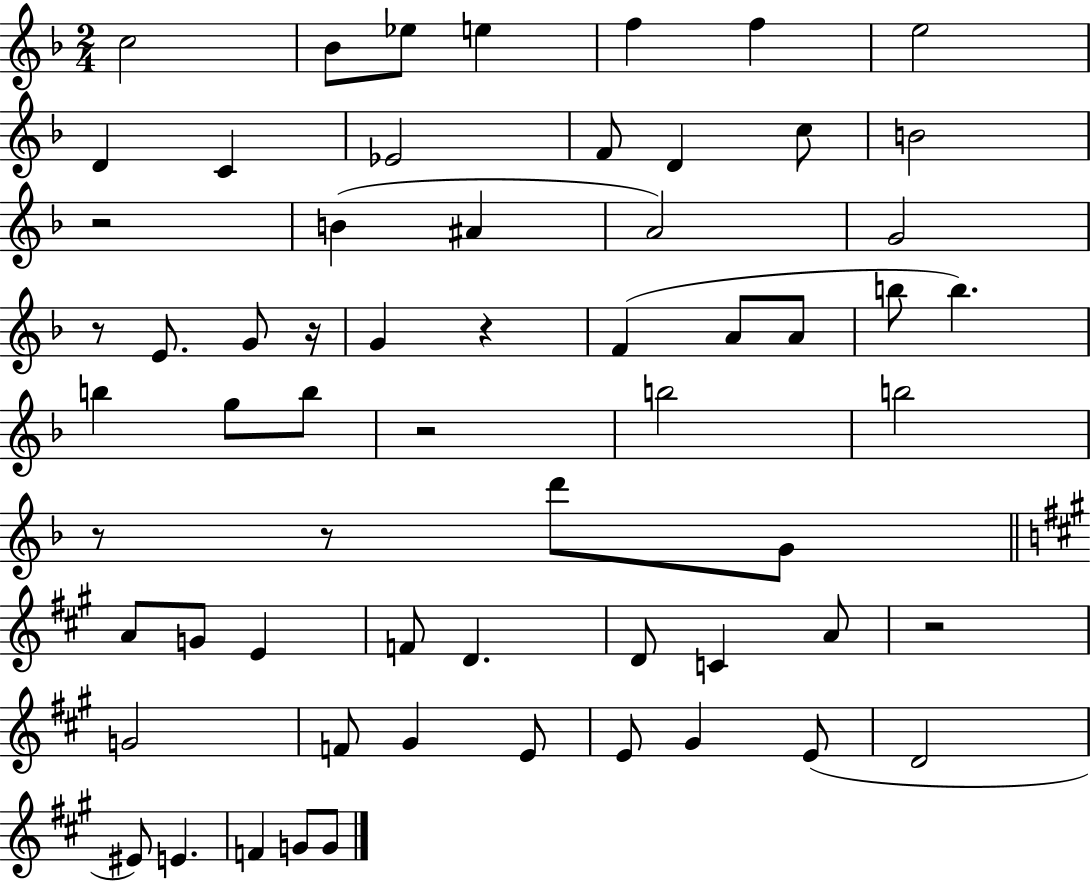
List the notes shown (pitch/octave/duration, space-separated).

C5/h Bb4/e Eb5/e E5/q F5/q F5/q E5/h D4/q C4/q Eb4/h F4/e D4/q C5/e B4/h R/h B4/q A#4/q A4/h G4/h R/e E4/e. G4/e R/s G4/q R/q F4/q A4/e A4/e B5/e B5/q. B5/q G5/e B5/e R/h B5/h B5/h R/e R/e D6/e G4/e A4/e G4/e E4/q F4/e D4/q. D4/e C4/q A4/e R/h G4/h F4/e G#4/q E4/e E4/e G#4/q E4/e D4/h E#4/e E4/q. F4/q G4/e G4/e